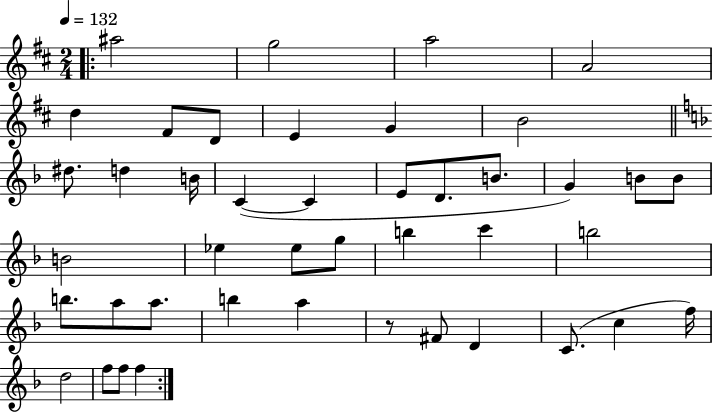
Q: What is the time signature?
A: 2/4